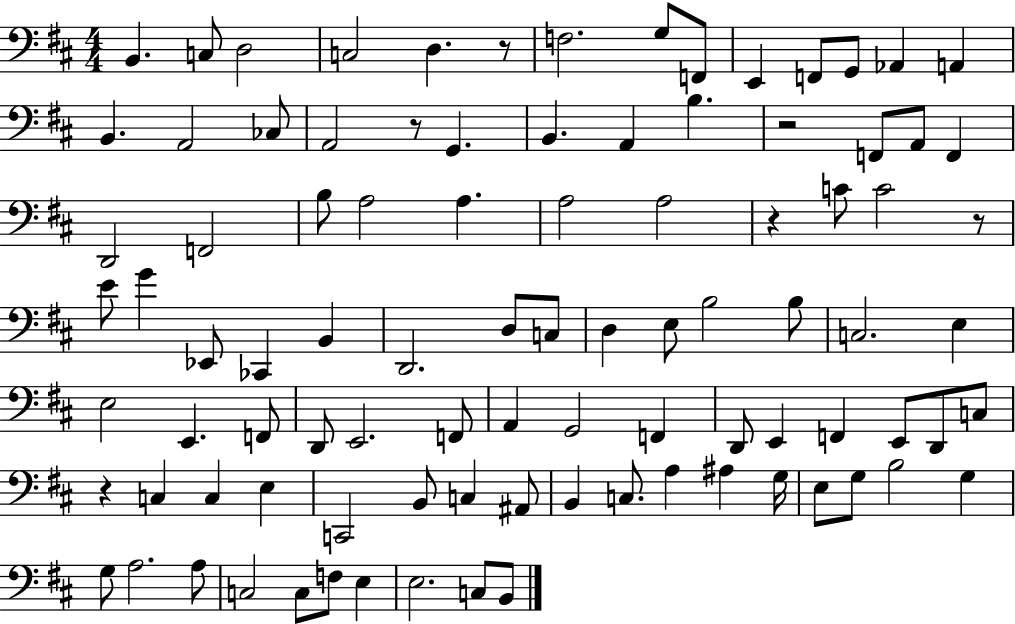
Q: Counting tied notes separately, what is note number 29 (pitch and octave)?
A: A3